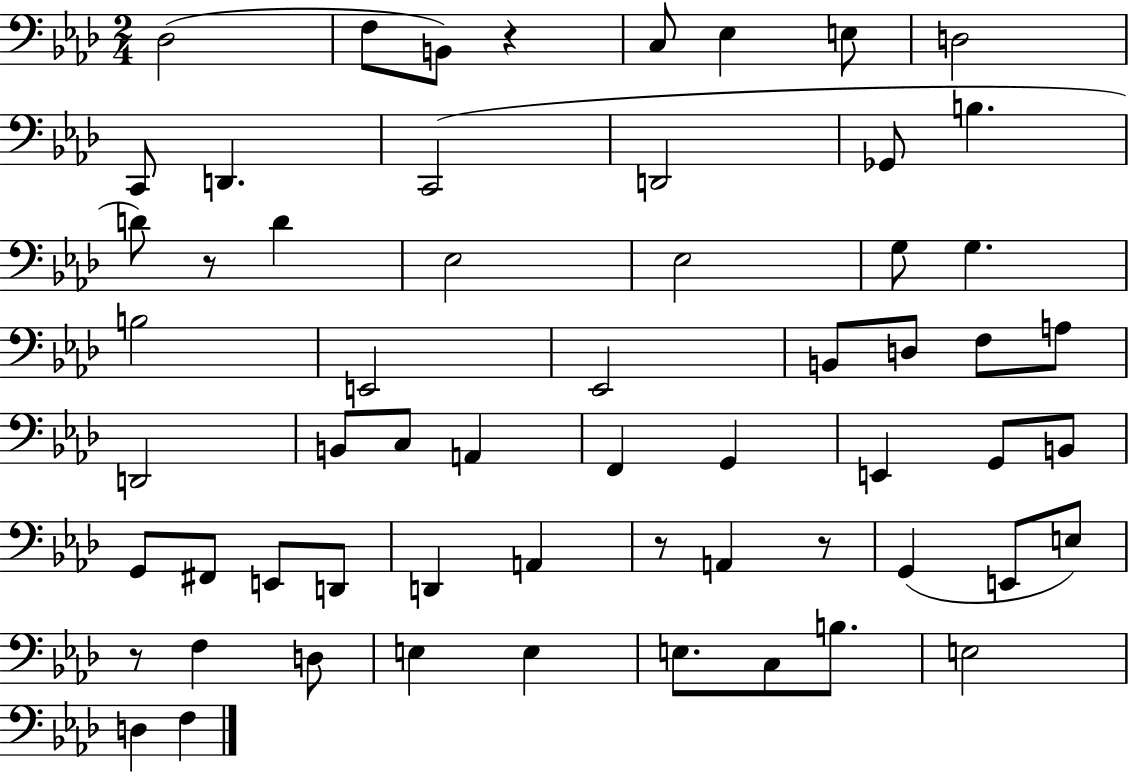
Db3/h F3/e B2/e R/q C3/e Eb3/q E3/e D3/h C2/e D2/q. C2/h D2/h Gb2/e B3/q. D4/e R/e D4/q Eb3/h Eb3/h G3/e G3/q. B3/h E2/h Eb2/h B2/e D3/e F3/e A3/e D2/h B2/e C3/e A2/q F2/q G2/q E2/q G2/e B2/e G2/e F#2/e E2/e D2/e D2/q A2/q R/e A2/q R/e G2/q E2/e E3/e R/e F3/q D3/e E3/q E3/q E3/e. C3/e B3/e. E3/h D3/q F3/q